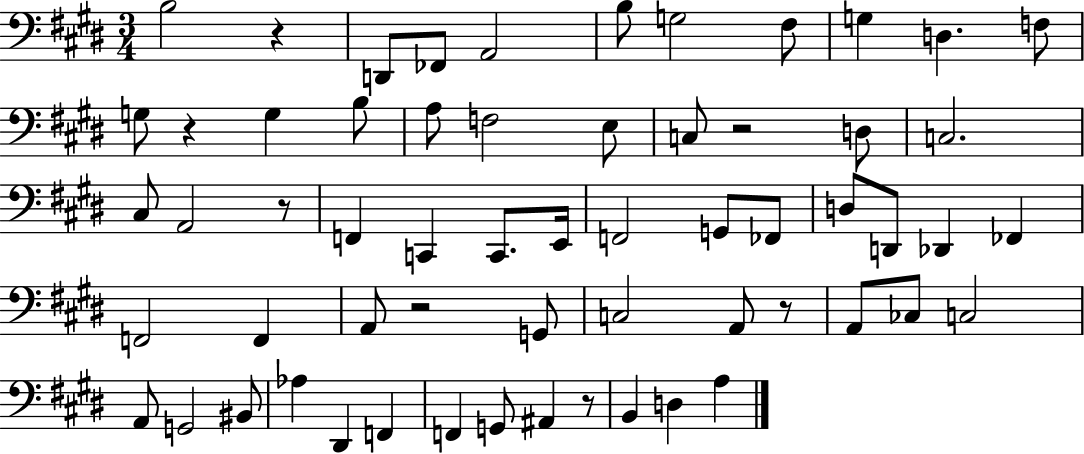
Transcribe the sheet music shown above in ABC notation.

X:1
T:
M:3/4
L:1/8
K:E clef=bass
B,4 z2 | =D,, _F,, A,,4 | B, =G,4 F, | =G,2 =D,3 =F, |
=G, z2 =G,2 B, | A, =F,4 E, | =C, z4 =D, | =C,6 |
C, A,,4 z | =F,,2 =C,,2 =C,,3/2 E,,/2 | =F,,4 =G,, _F,, | =D, =D,, _D,,2 _F,,2 |
=F,,4 =F,,2 | A,, z4 =G,, | =C,4 A,, z | A,, _C, =C,4 |
A,, =G,,4 ^B,, | _A,2 D,,2 =F,,2 | =F,,2 =G,, ^A,,2 z | B,,2 =D,2 A,2 |]